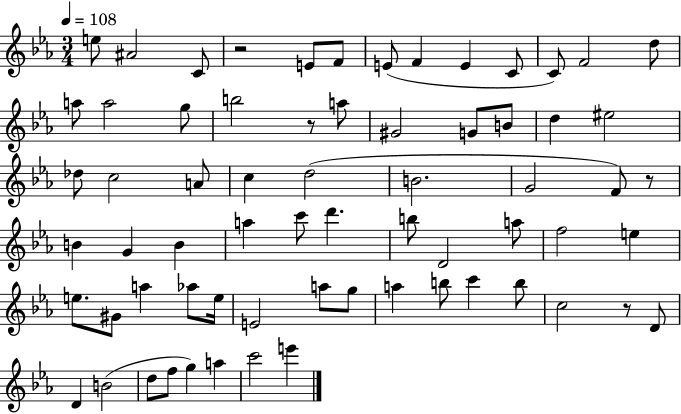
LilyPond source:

{
  \clef treble
  \numericTimeSignature
  \time 3/4
  \key ees \major
  \tempo 4 = 108
  e''8 ais'2 c'8 | r2 e'8 f'8 | e'8( f'4 e'4 c'8 | c'8) f'2 d''8 | \break a''8 a''2 g''8 | b''2 r8 a''8 | gis'2 g'8 b'8 | d''4 eis''2 | \break des''8 c''2 a'8 | c''4 d''2( | b'2. | g'2 f'8) r8 | \break b'4 g'4 b'4 | a''4 c'''8 d'''4. | b''8 d'2 a''8 | f''2 e''4 | \break e''8. gis'8 a''4 aes''8 e''16 | e'2 a''8 g''8 | a''4 b''8 c'''4 b''8 | c''2 r8 d'8 | \break d'4 b'2( | d''8 f''8 g''4) a''4 | c'''2 e'''4 | \bar "|."
}